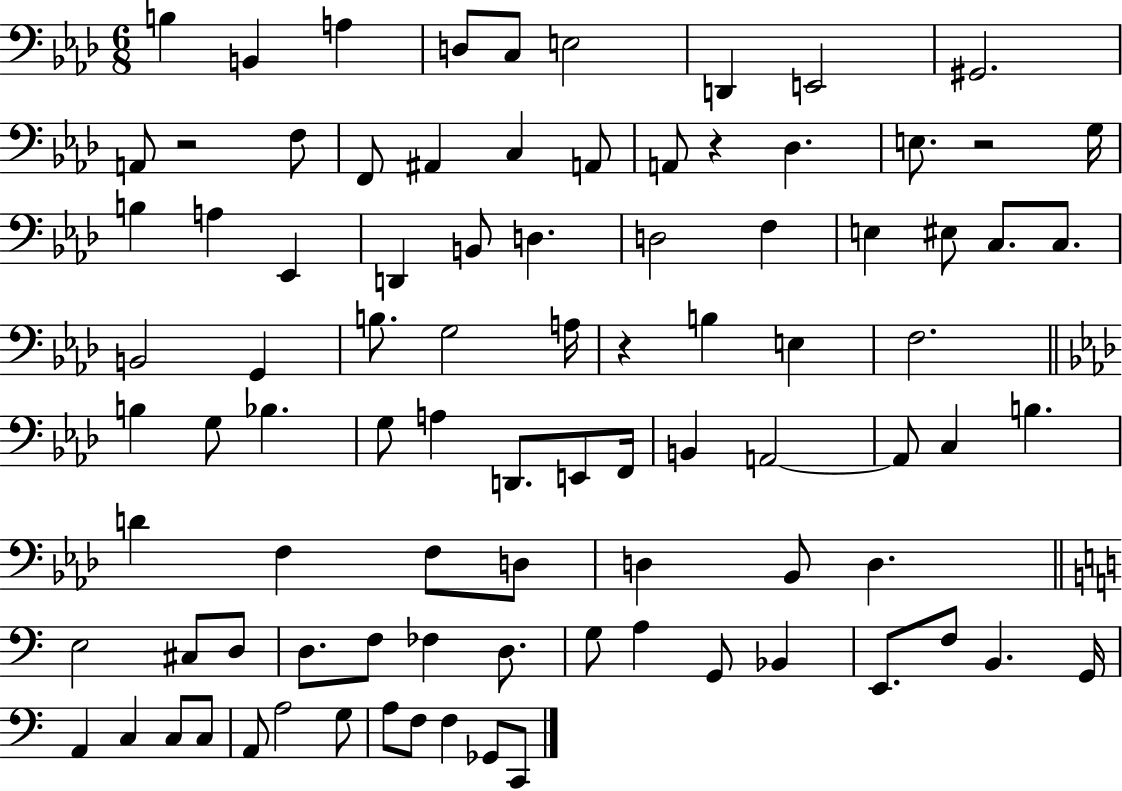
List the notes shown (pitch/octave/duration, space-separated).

B3/q B2/q A3/q D3/e C3/e E3/h D2/q E2/h G#2/h. A2/e R/h F3/e F2/e A#2/q C3/q A2/e A2/e R/q Db3/q. E3/e. R/h G3/s B3/q A3/q Eb2/q D2/q B2/e D3/q. D3/h F3/q E3/q E#3/e C3/e. C3/e. B2/h G2/q B3/e. G3/h A3/s R/q B3/q E3/q F3/h. B3/q G3/e Bb3/q. G3/e A3/q D2/e. E2/e F2/s B2/q A2/h A2/e C3/q B3/q. D4/q F3/q F3/e D3/e D3/q Bb2/e D3/q. E3/h C#3/e D3/e D3/e. F3/e Fb3/q D3/e. G3/e A3/q G2/e Bb2/q E2/e. F3/e B2/q. G2/s A2/q C3/q C3/e C3/e A2/e A3/h G3/e A3/e F3/e F3/q Gb2/e C2/e